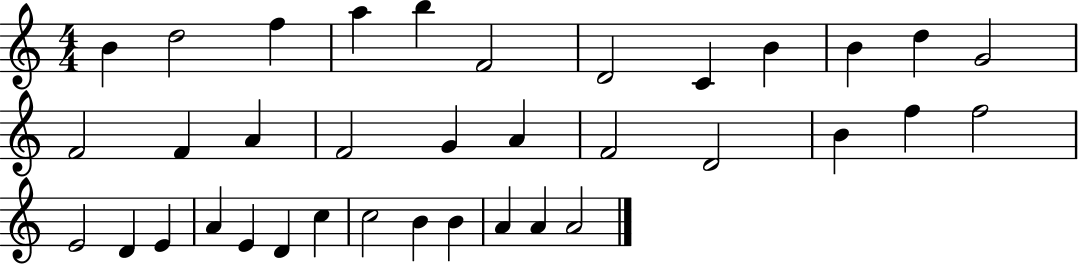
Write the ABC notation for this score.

X:1
T:
M:4/4
L:1/8
K:C
B2 d4 f2 | a2 b2 F4 | D4 C2 B2 | B2 d2 G4 |
F4 F2 A2 | F4 G2 A2 | F4 D4 | B2 f2 f4 |
E4 D2 E2 | A2 E2 D2 c2 | c4 B2 B2 | A2 A2 A4 |]